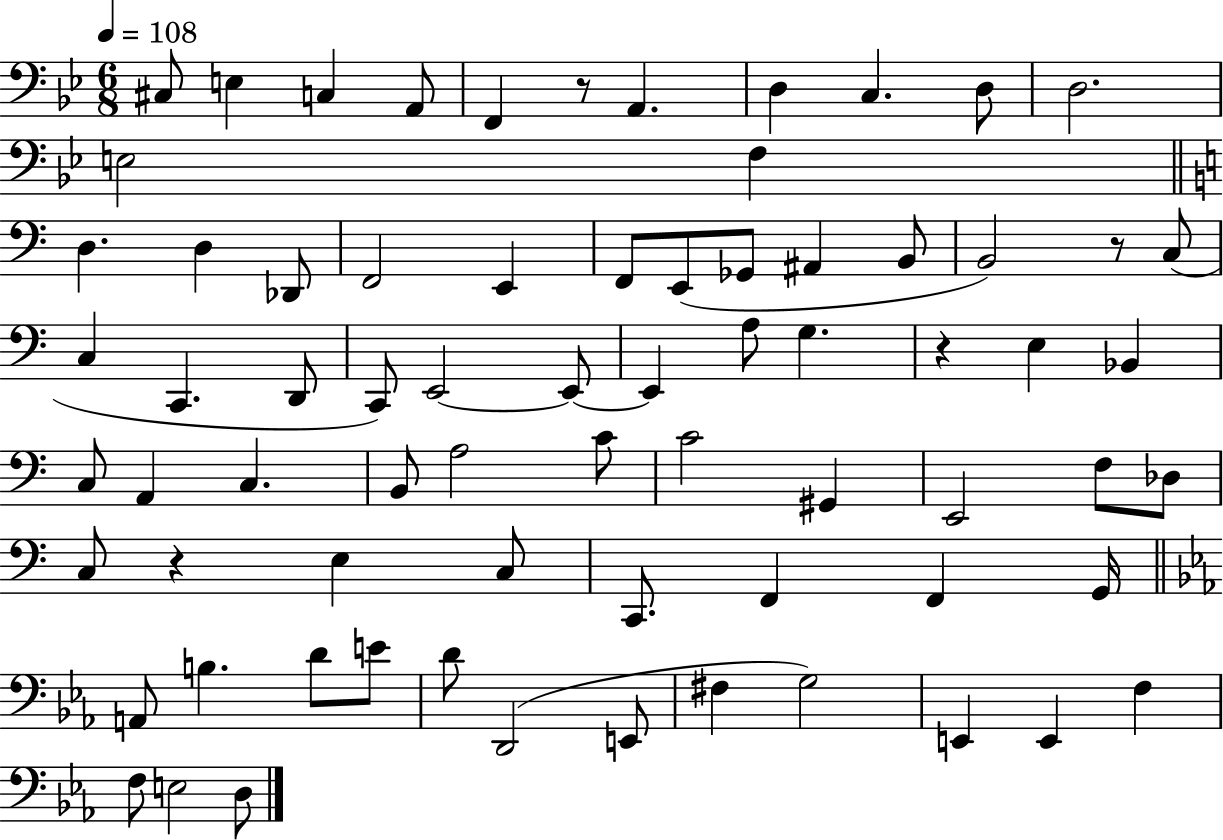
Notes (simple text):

C#3/e E3/q C3/q A2/e F2/q R/e A2/q. D3/q C3/q. D3/e D3/h. E3/h F3/q D3/q. D3/q Db2/e F2/h E2/q F2/e E2/e Gb2/e A#2/q B2/e B2/h R/e C3/e C3/q C2/q. D2/e C2/e E2/h E2/e E2/q A3/e G3/q. R/q E3/q Bb2/q C3/e A2/q C3/q. B2/e A3/h C4/e C4/h G#2/q E2/h F3/e Db3/e C3/e R/q E3/q C3/e C2/e. F2/q F2/q G2/s A2/e B3/q. D4/e E4/e D4/e D2/h E2/e F#3/q G3/h E2/q E2/q F3/q F3/e E3/h D3/e